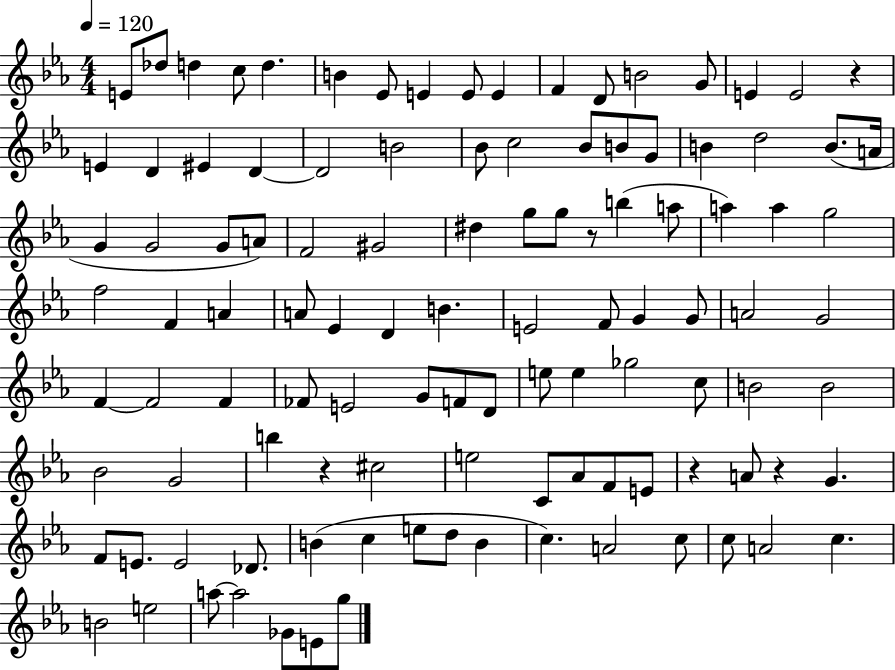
E4/e Db5/e D5/q C5/e D5/q. B4/q Eb4/e E4/q E4/e E4/q F4/q D4/e B4/h G4/e E4/q E4/h R/q E4/q D4/q E#4/q D4/q D4/h B4/h Bb4/e C5/h Bb4/e B4/e G4/e B4/q D5/h B4/e. A4/s G4/q G4/h G4/e A4/e F4/h G#4/h D#5/q G5/e G5/e R/e B5/q A5/e A5/q A5/q G5/h F5/h F4/q A4/q A4/e Eb4/q D4/q B4/q. E4/h F4/e G4/q G4/e A4/h G4/h F4/q F4/h F4/q Fb4/e E4/h G4/e F4/e D4/e E5/e E5/q Gb5/h C5/e B4/h B4/h Bb4/h G4/h B5/q R/q C#5/h E5/h C4/e Ab4/e F4/e E4/e R/q A4/e R/q G4/q. F4/e E4/e. E4/h Db4/e. B4/q C5/q E5/e D5/e B4/q C5/q. A4/h C5/e C5/e A4/h C5/q. B4/h E5/h A5/e A5/h Gb4/e E4/e G5/e